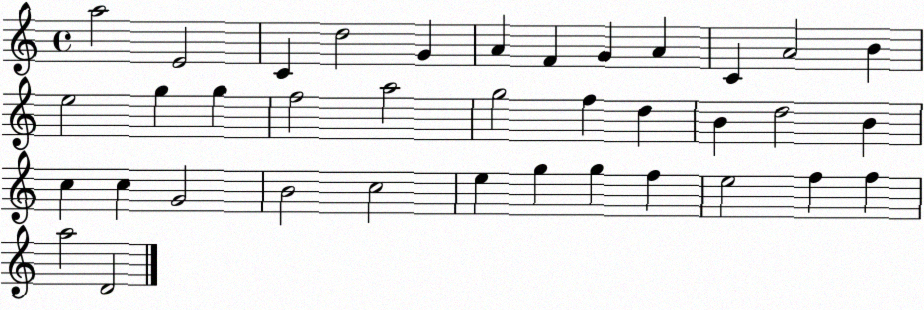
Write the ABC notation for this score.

X:1
T:
M:C
L:1/8
K:C
a4 E4 | C2 d4 G2 | A2 F2 G2 A2 | C2 A4 B2 |
e4 g2 g2 | f4 a4 | g4 f2 d2 | B2 d4 B2 |
c2 c2 G4 | B4 c4 | e2 g2 g2 f2 | e4 f2 f2 |
a4 D4 |]